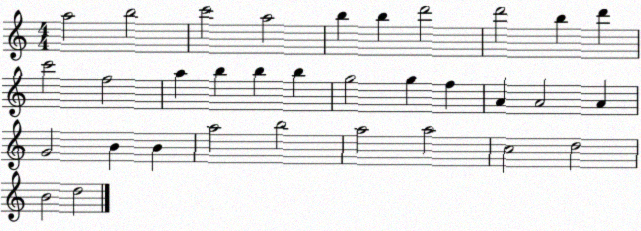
X:1
T:
M:4/4
L:1/8
K:C
a4 b4 | c'4 a4 | b2 b2 d'4 | d'4 b2 d'2 |
c'4 f4 | a2 b2 b2 b2 | g4 g2 f2 | A2 A4 A2 |
G4 B2 B2 | a4 b4 | a4 a4 | c4 d4 |
B4 d4 |]